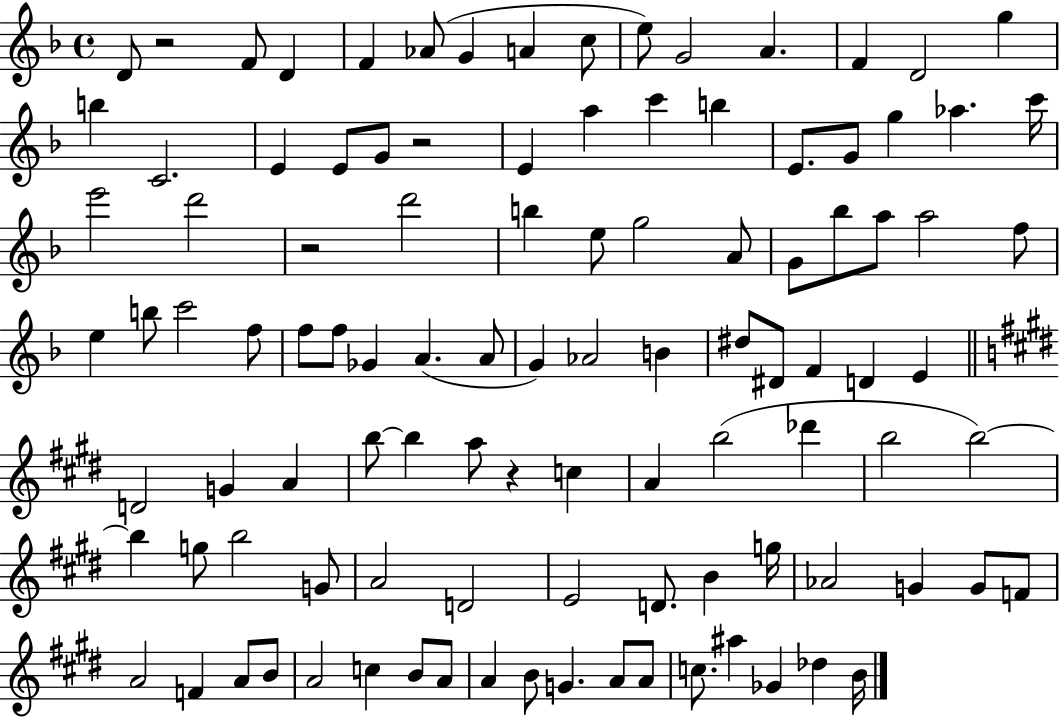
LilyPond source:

{
  \clef treble
  \time 4/4
  \defaultTimeSignature
  \key f \major
  d'8 r2 f'8 d'4 | f'4 aes'8( g'4 a'4 c''8 | e''8) g'2 a'4. | f'4 d'2 g''4 | \break b''4 c'2. | e'4 e'8 g'8 r2 | e'4 a''4 c'''4 b''4 | e'8. g'8 g''4 aes''4. c'''16 | \break e'''2 d'''2 | r2 d'''2 | b''4 e''8 g''2 a'8 | g'8 bes''8 a''8 a''2 f''8 | \break e''4 b''8 c'''2 f''8 | f''8 f''8 ges'4 a'4.( a'8 | g'4) aes'2 b'4 | dis''8 dis'8 f'4 d'4 e'4 | \break \bar "||" \break \key e \major d'2 g'4 a'4 | b''8~ b''4 a''8 r4 c''4 | a'4 b''2( des'''4 | b''2 b''2~) | \break b''4 g''8 b''2 g'8 | a'2 d'2 | e'2 d'8. b'4 g''16 | aes'2 g'4 g'8 f'8 | \break a'2 f'4 a'8 b'8 | a'2 c''4 b'8 a'8 | a'4 b'8 g'4. a'8 a'8 | c''8. ais''4 ges'4 des''4 b'16 | \break \bar "|."
}